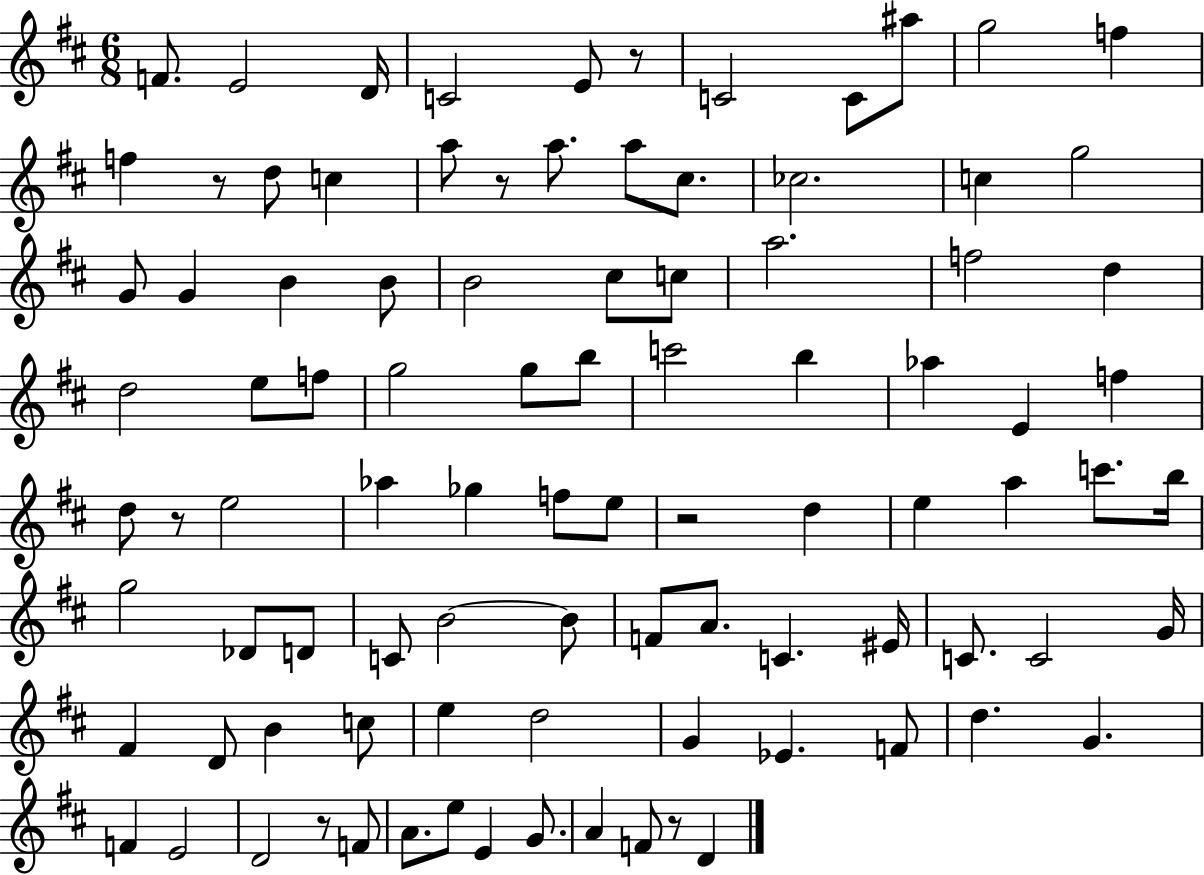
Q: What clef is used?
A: treble